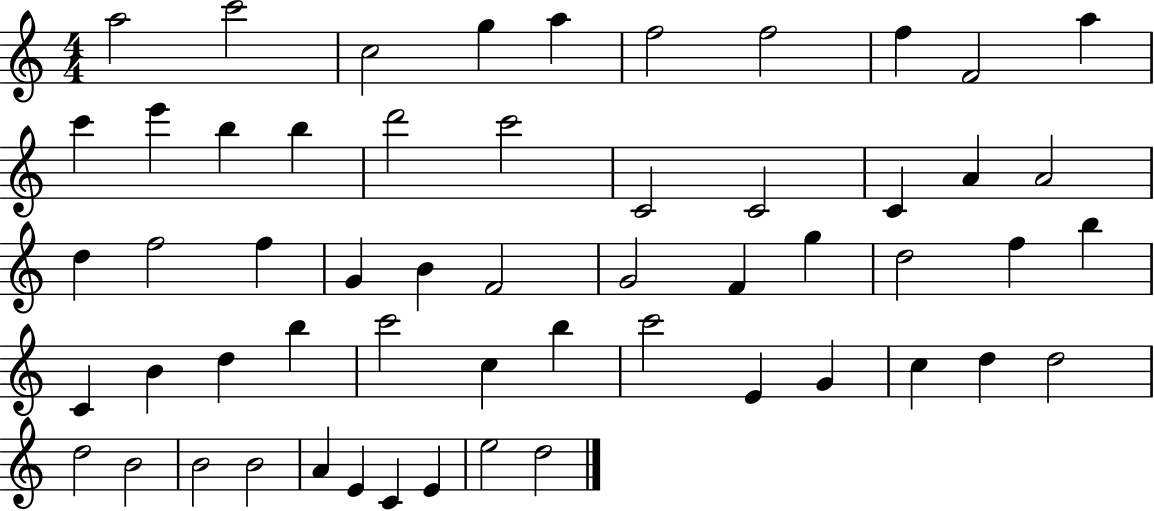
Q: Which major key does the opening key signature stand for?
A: C major